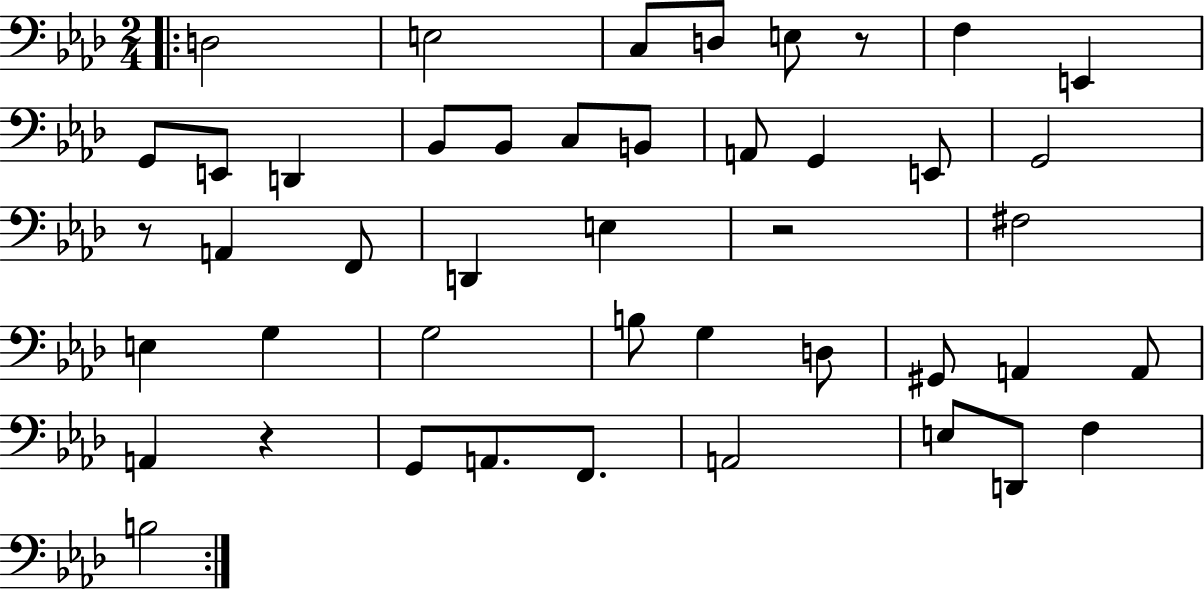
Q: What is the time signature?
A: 2/4